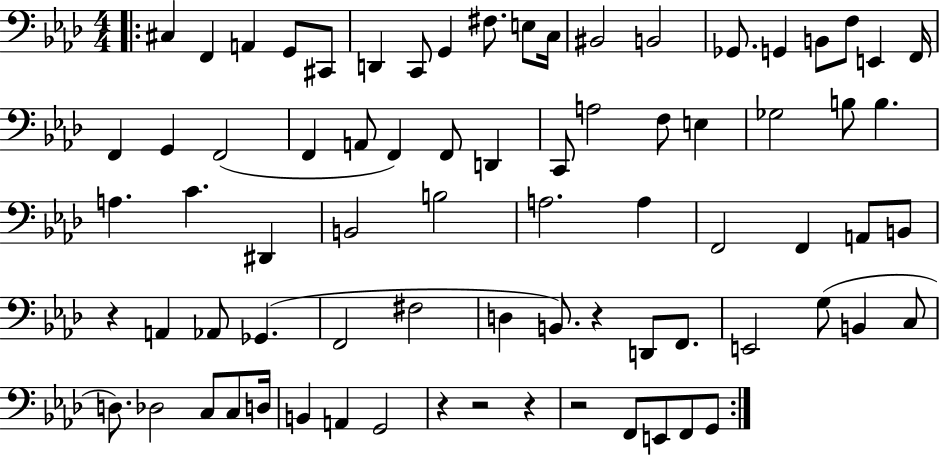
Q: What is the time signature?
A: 4/4